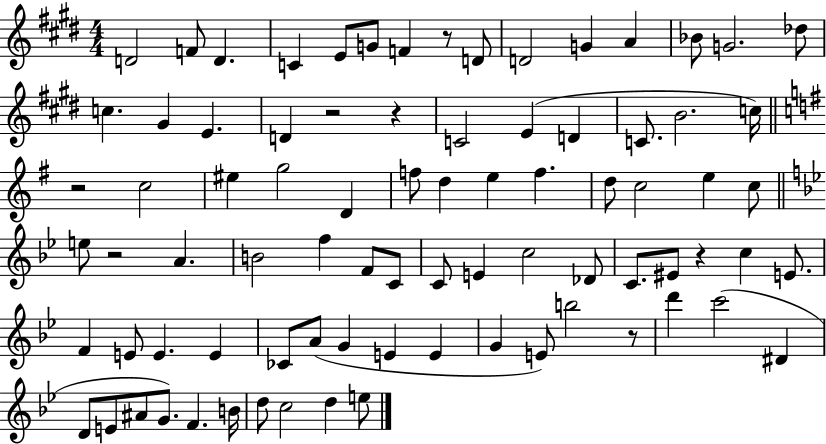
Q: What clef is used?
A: treble